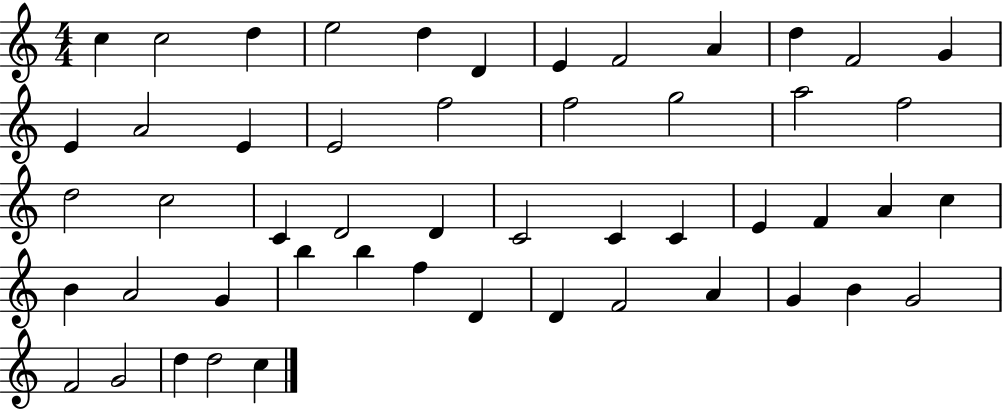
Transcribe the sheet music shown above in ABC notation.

X:1
T:
M:4/4
L:1/8
K:C
c2 c4 d2 | e4 d2 D2 | E2 F4 A2 | d2 F4 G2 |
E2 A4 E2 | E4 f4 | f4 g4 | a4 f4 |
d4 c4 | C2 D4 D2 | C4 C2 C2 | E2 F2 A2 c2 |
B2 A4 G2 | b2 b2 f2 D2 | D2 F4 A2 | G2 B2 G4 |
F4 G4 | d2 d4 c2 |]